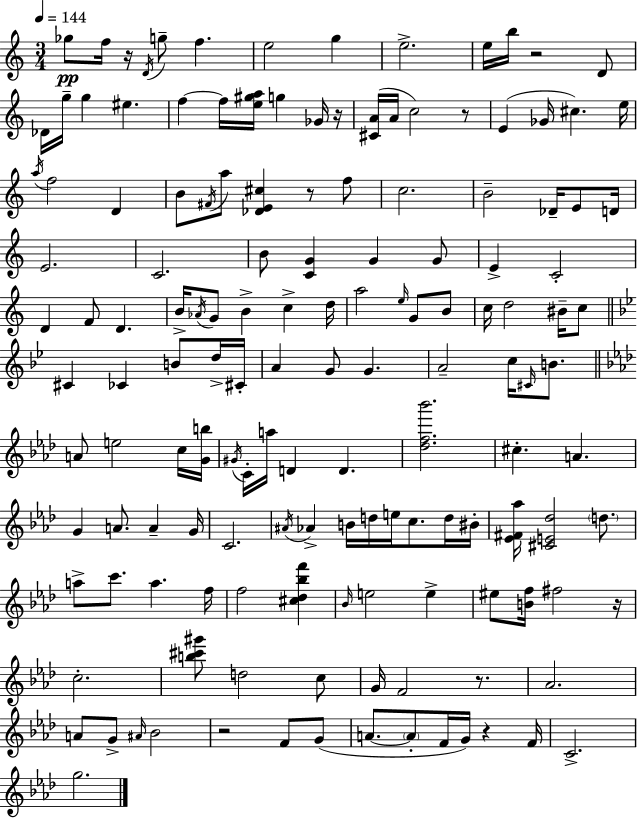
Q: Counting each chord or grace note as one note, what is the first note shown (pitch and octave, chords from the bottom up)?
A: Gb5